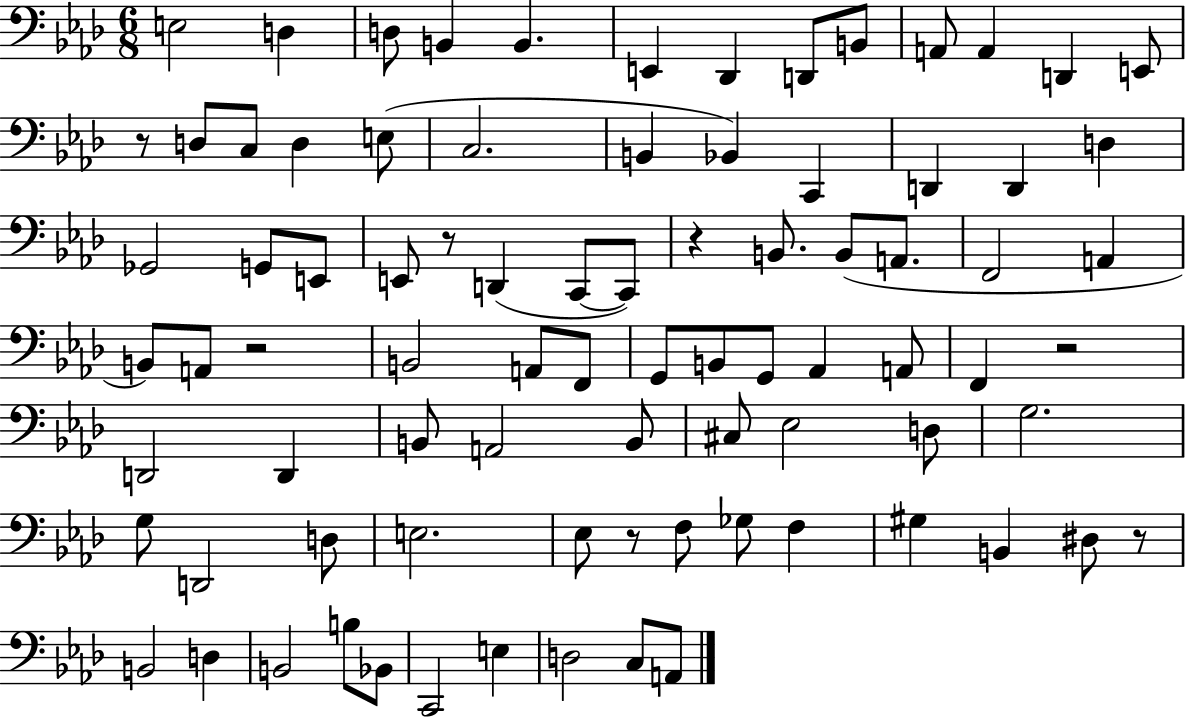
{
  \clef bass
  \numericTimeSignature
  \time 6/8
  \key aes \major
  e2 d4 | d8 b,4 b,4. | e,4 des,4 d,8 b,8 | a,8 a,4 d,4 e,8 | \break r8 d8 c8 d4 e8( | c2. | b,4 bes,4) c,4 | d,4 d,4 d4 | \break ges,2 g,8 e,8 | e,8 r8 d,4( c,8~ c,8) | r4 b,8. b,8( a,8. | f,2 a,4 | \break b,8) a,8 r2 | b,2 a,8 f,8 | g,8 b,8 g,8 aes,4 a,8 | f,4 r2 | \break d,2 d,4 | b,8 a,2 b,8 | cis8 ees2 d8 | g2. | \break g8 d,2 d8 | e2. | ees8 r8 f8 ges8 f4 | gis4 b,4 dis8 r8 | \break b,2 d4 | b,2 b8 bes,8 | c,2 e4 | d2 c8 a,8 | \break \bar "|."
}